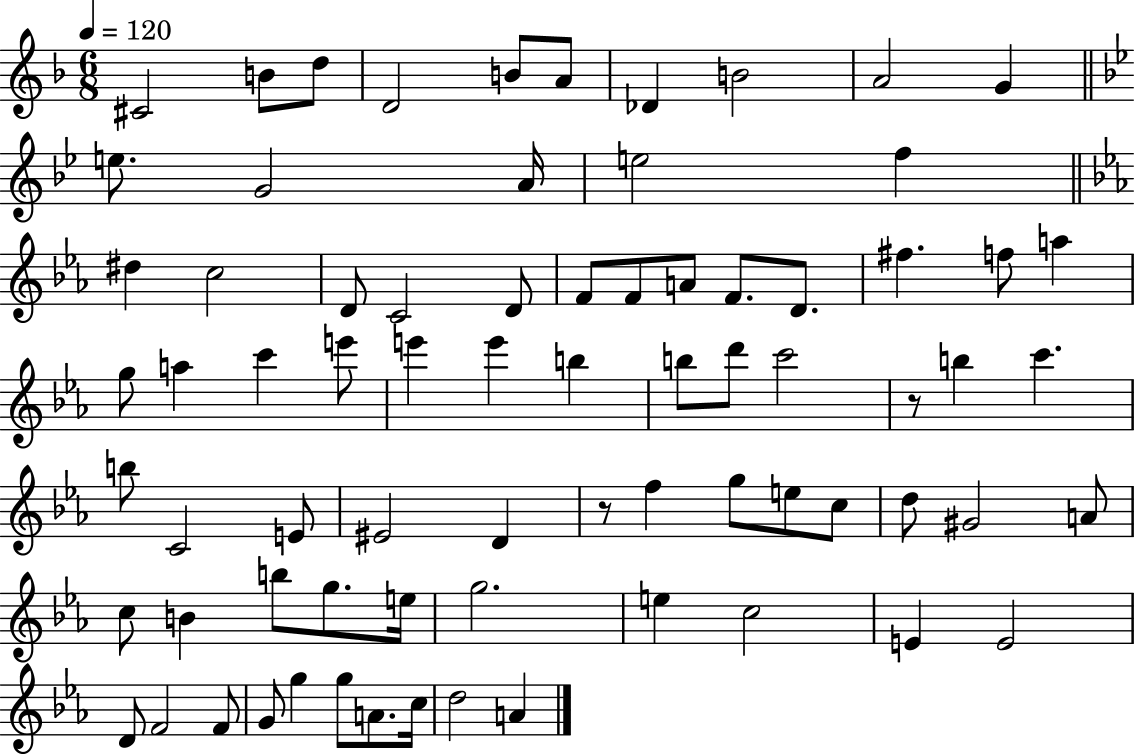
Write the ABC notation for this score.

X:1
T:
M:6/8
L:1/8
Q:1/4=120
K:F
^C4 =B d | D4 =B A | _D2 =B4 | A4 G2 ||
K:Bb
=e3/2 G4 A/2 | =e4 f2 ||
K:Eb
^d2 c4 | D C4 D | F F =A F3/2 D3/2 | ^f3 =f =a2 |
g =a2 c'2 =e' | =e'2 =e'2 =b2 | =b d' c'4 | z =b2 c'3 |
=b C4 =E | ^E4 D2 | z f2 g =e c | d ^G4 =A |
c =B2 =b g3/2 =e/2 | g6 | =e2 c4 | =E2 =E4 |
D F4 F | G g2 g =A3/2 c/2 | d4 =A2 |]